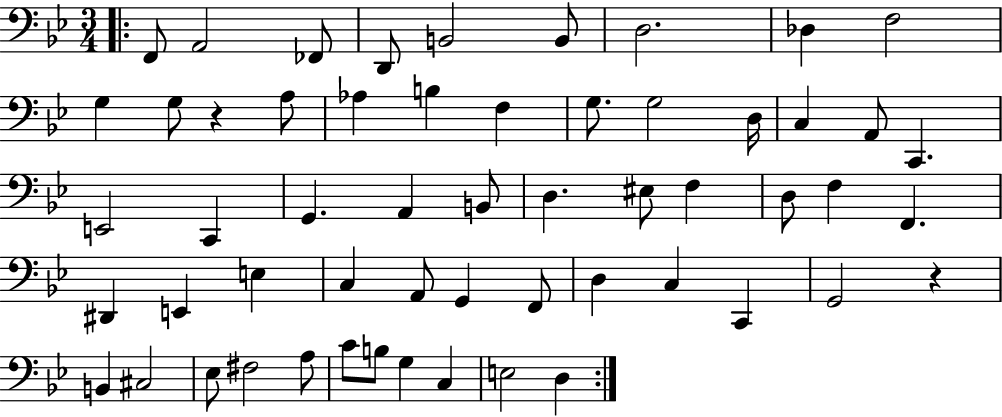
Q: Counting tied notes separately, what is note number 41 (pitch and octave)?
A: C3